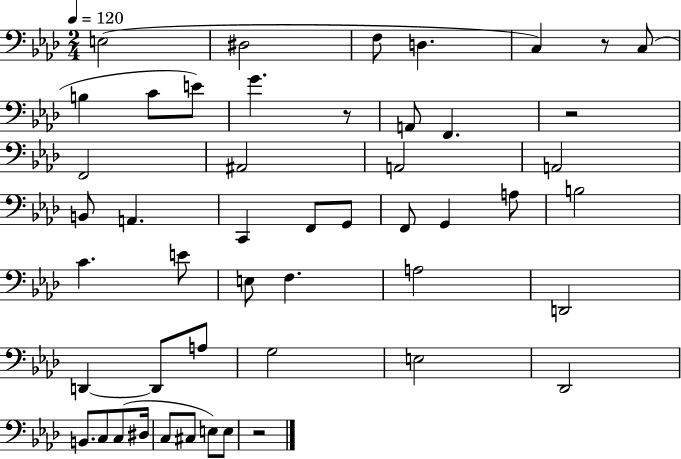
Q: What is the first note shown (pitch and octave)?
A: E3